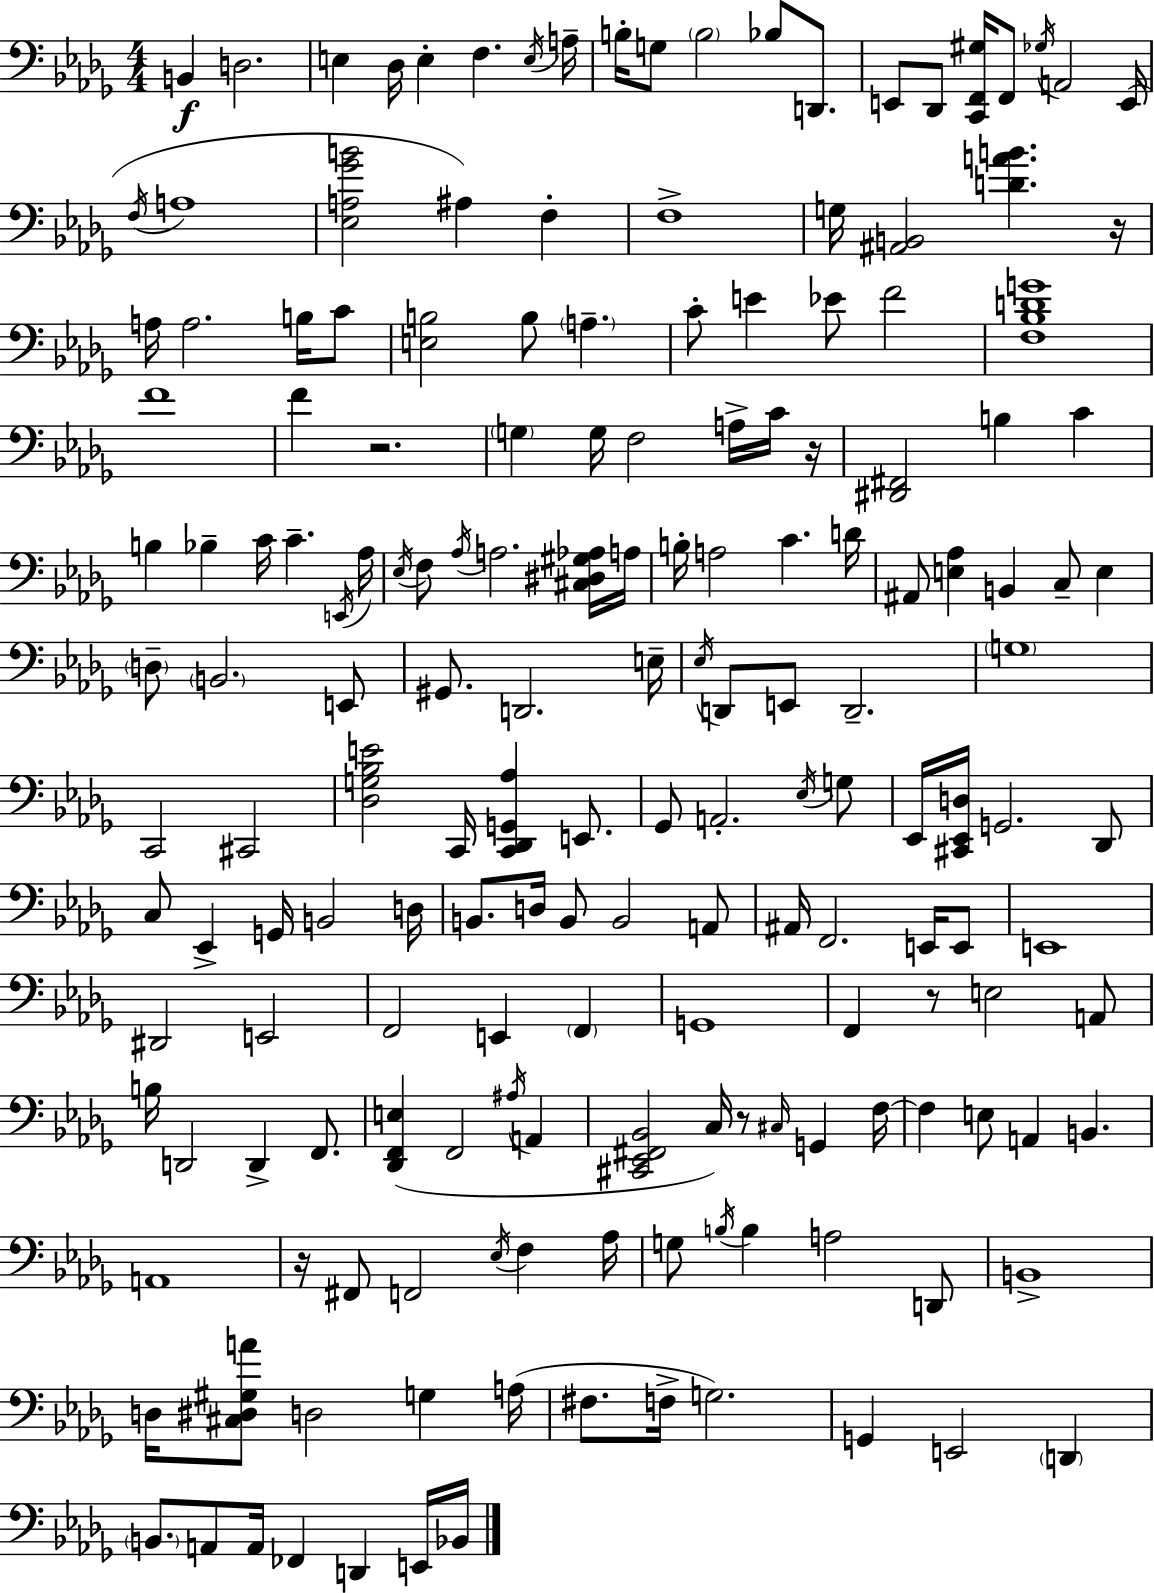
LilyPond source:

{
  \clef bass
  \numericTimeSignature
  \time 4/4
  \key bes \minor
  b,4\f d2. | e4 des16 e4-. f4. \acciaccatura { e16 } a16-- | b16-. g8 \parenthesize b2 bes8 d,8. | e,8 des,8 <c, f, gis>16 f,8 \acciaccatura { ges16 } a,2 e,16( | \break \acciaccatura { f16 } a1 | <ees a ges' b'>2 ais4) f4-. | f1-> | g16 <ais, b,>2 <d' a' b'>4. r16 | \break a16 a2. b16 c'8 | <e b>2 b8 \parenthesize a4.-- | c'8-. e'4 ees'8 f'2 | <f bes d' g'>1 | \break f'1 | f'4 r2. | \parenthesize g4 g16 f2 a16-> c'16 r16 | <dis, fis,>2 b4 c'4 | \break b4 bes4-- c'16 c'4.-- \acciaccatura { e,16 } aes16 | \acciaccatura { ees16 } f8 \acciaccatura { aes16 } a2. <cis dis gis aes>16 a16 | b16-. a2 c'4. d'16 | ais,8 <e aes>4 b,4 c8-- e4 | \break \parenthesize d8-- \parenthesize b,2. e,8 | gis,8. d,2. e16-- | \acciaccatura { ees16 } d,8 e,8 d,2.-- | \parenthesize g1 | \break c,2 cis,2 | <des g bes e'>2 c,16 <c, des, g, aes>4 e,8. | ges,8 a,2.-. \acciaccatura { ees16 } g8 | ees,16 <cis, ees, d>16 g,2. des,8 | \break c8 ees,4-> g,16 b,2 d16 | b,8. d16 b,8 b,2 a,8 | ais,16 f,2. e,16 e,8 | e,1 | \break dis,2 e,2 | f,2 e,4 \parenthesize f,4 | g,1 | f,4 r8 e2 a,8 | \break b16 d,2 d,4-> f,8. | <des, f, e>4( f,2 \acciaccatura { ais16 } a,4 | <cis, ees, fis, bes,>2 c16) r8 \grace { cis16 } g,4 f16~ | f4 e8 a,4 b,4. | \break a,1 | r16 fis,8 f,2 \acciaccatura { ees16 } f4 aes16 | g8 \acciaccatura { b16 } b4 a2 d,8 | b,1-> | \break d16 <cis dis gis a'>8 d2 g4 a16( | fis8. f16-> g2.) | g,4 e,2 \parenthesize d,4 | \parenthesize b,8. a,8 a,16 fes,4 d,4 e,16 bes,16 | \break \bar "|."
}